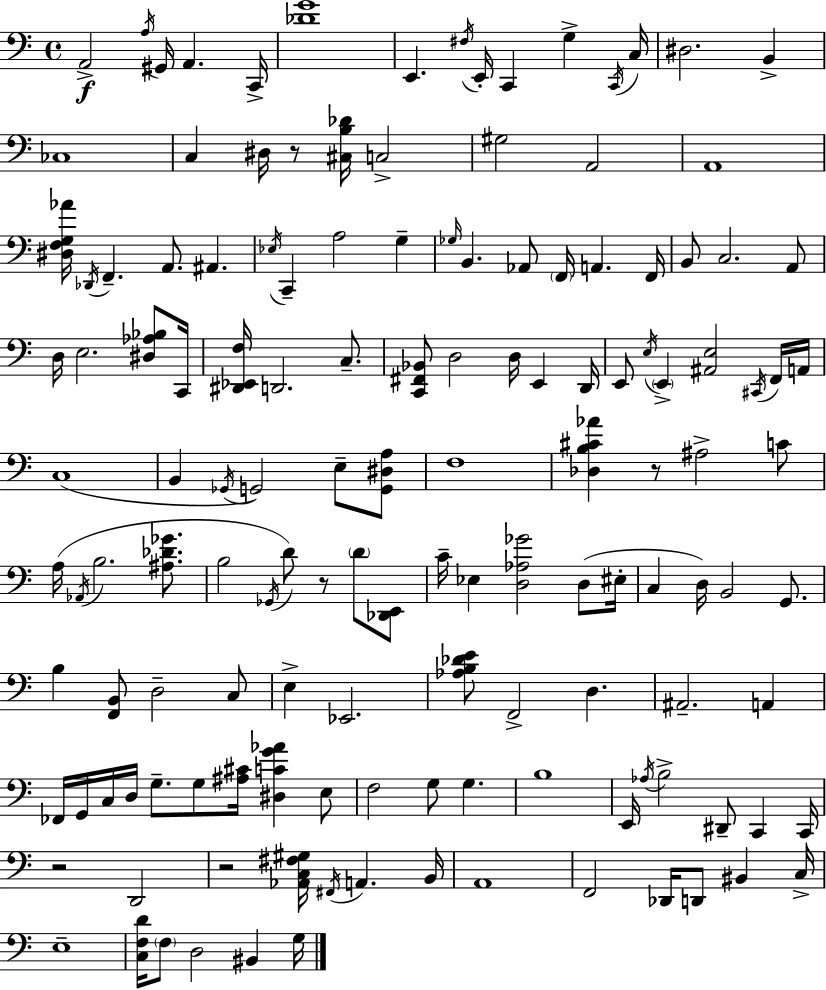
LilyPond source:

{
  \clef bass
  \time 4/4
  \defaultTimeSignature
  \key c \major
  a,2->\f \acciaccatura { a16 } gis,16 a,4. c,16-> | <des' g'>1 | e,4. \acciaccatura { fis16 } e,16-. c,4 g4-> \acciaccatura { c,16 } c16 | dis2. b,4-> | \break ces1 | c4 dis16 r8 <cis b des'>16 c2-> | gis2 a,2 | a,1 | \break <dis f g aes'>16 \acciaccatura { des,16 } f,4.-- a,8. ais,4. | \acciaccatura { ees16 } c,4-- a2 g4-- | \grace { ges16 } b,4. aes,8 \parenthesize f,16 a,4. f,16 | b,8 c2. a,8 | \break d16 e2. <dis aes bes>8 c,16 | <dis, ees, f>16 d,2. c8.-- | <c, fis, bes,>8 d2 d16 e,4 d,16 | e,8 \acciaccatura { e16 } \parenthesize e,4-> <ais, e>2 \acciaccatura { cis,16 } f,16 a,16 | \break c1( | b,4 \acciaccatura { ges,16 }) g,2 e8-- <g, dis a>8 | f1 | <des b cis' aes'>4 r8 ais2-> c'8 | \break a16( \acciaccatura { aes,16 } b2. <ais des' ges'>8. | b2 \acciaccatura { ges,16 }) d'8 r8 \parenthesize d'8 <des, e,>8 | c'16-- ees4 <d aes ges'>2 d8( eis16-. | c4 d16) b,2 g,8. | \break b4 <f, b,>8 d2-- c8 | e4-> ees,2. | <aes b des' e'>8 f,2-> d4. | ais,2.-- a,4 | \break fes,16 g,16 c16 d16 g8.-- g8 <ais cis'>16 <dis c' g' aes'>4 e8 | f2 g8 g4. | b1 | e,16 \acciaccatura { aes16 } b2-> dis,8-- c,4 c,16 | \break r2 d,2 | r2 <aes, c fis gis>16 \acciaccatura { fis,16 } a,4. b,16 | a,1 | f,2 des,16 d,8 bis,4 c16-> | \break e1-- | <c f d'>16 \parenthesize f8 d2 bis,4 g16 | \bar "|."
}